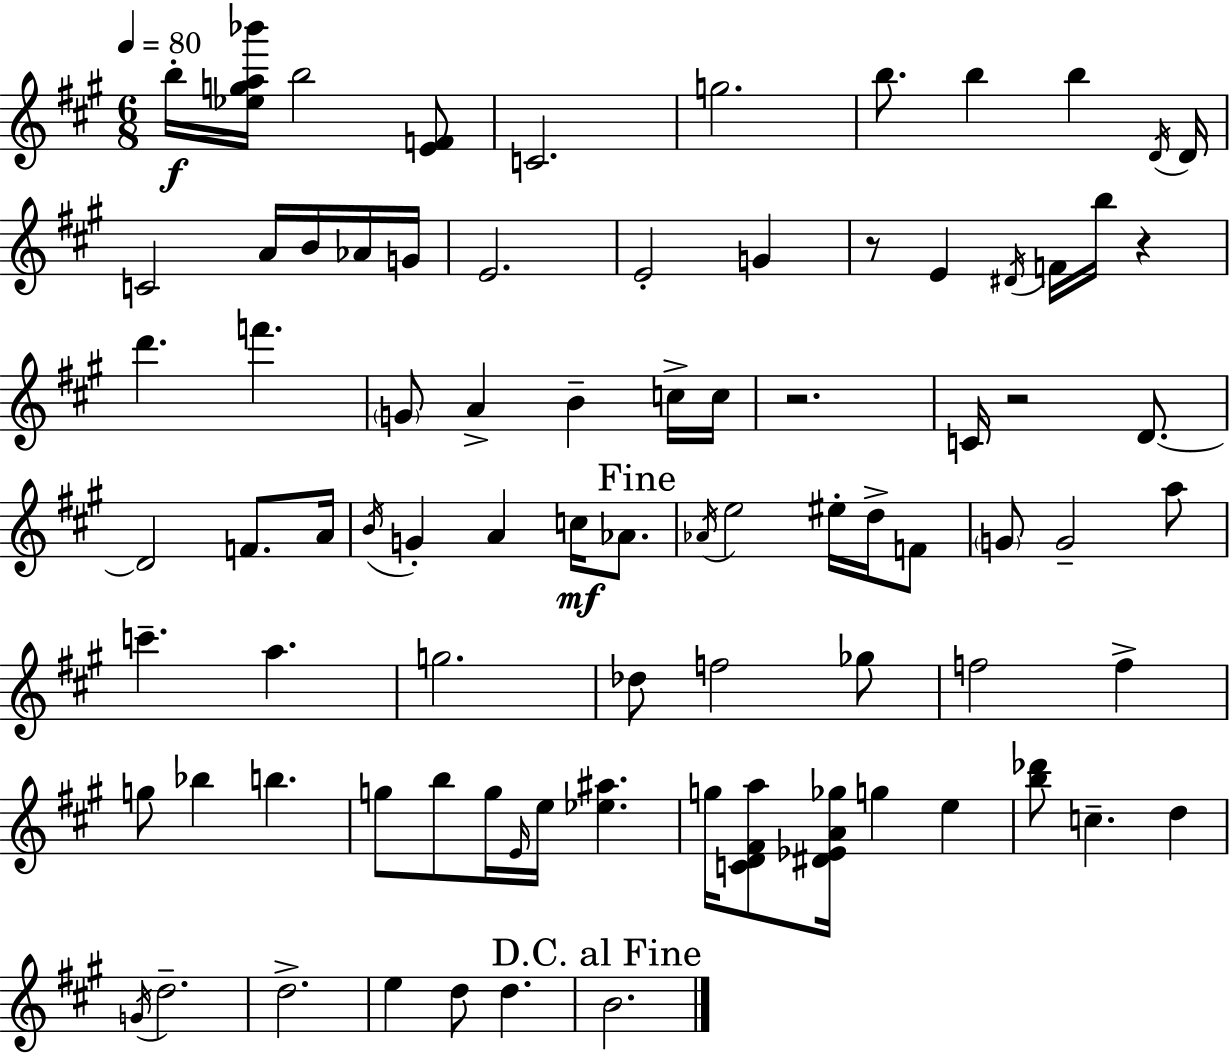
B5/s [Eb5,G5,A5,Bb6]/s B5/h [E4,F4]/e C4/h. G5/h. B5/e. B5/q B5/q {D4/s} D4/s C4/h A4/s B4/s Ab4/s G4/s E4/h. E4/h G4/q R/e E4/q {D#4/s} F4/s B5/s R/q D6/q. F6/q. G4/e A4/q B4/q C5/s C5/s R/h. C4/s R/h D4/e. D4/h F4/e. A4/s {B4/s} G4/q A4/q C5/s Ab4/e. {Ab4/s} E5/h E#5/s D5/s F4/e G4/e G4/h A5/e C6/q. A5/q. G5/h. Db5/e F5/h Gb5/e F5/h F5/q G5/e Bb5/q B5/q. G5/e B5/e G5/s {E4/s} E5/s [Eb5,A#5]/q. G5/s [C4,D4,F#4,A5]/e [D#4,Eb4,A4,Gb5]/s G5/q E5/q [B5,Db6]/e C5/q. D5/q {G4/s} D5/h. D5/h. E5/q D5/e D5/q. B4/h.